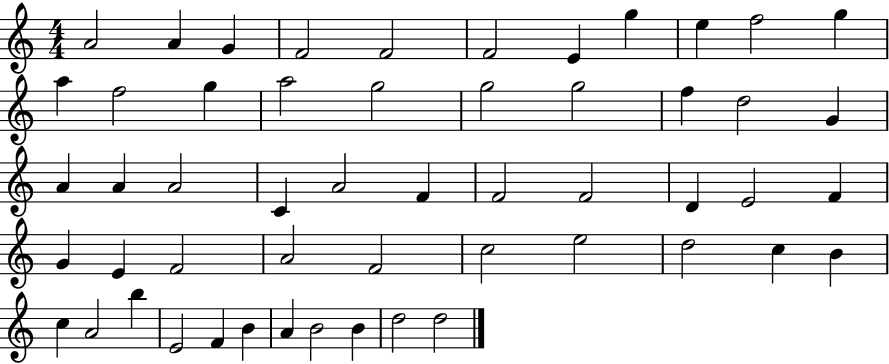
{
  \clef treble
  \numericTimeSignature
  \time 4/4
  \key c \major
  a'2 a'4 g'4 | f'2 f'2 | f'2 e'4 g''4 | e''4 f''2 g''4 | \break a''4 f''2 g''4 | a''2 g''2 | g''2 g''2 | f''4 d''2 g'4 | \break a'4 a'4 a'2 | c'4 a'2 f'4 | f'2 f'2 | d'4 e'2 f'4 | \break g'4 e'4 f'2 | a'2 f'2 | c''2 e''2 | d''2 c''4 b'4 | \break c''4 a'2 b''4 | e'2 f'4 b'4 | a'4 b'2 b'4 | d''2 d''2 | \break \bar "|."
}